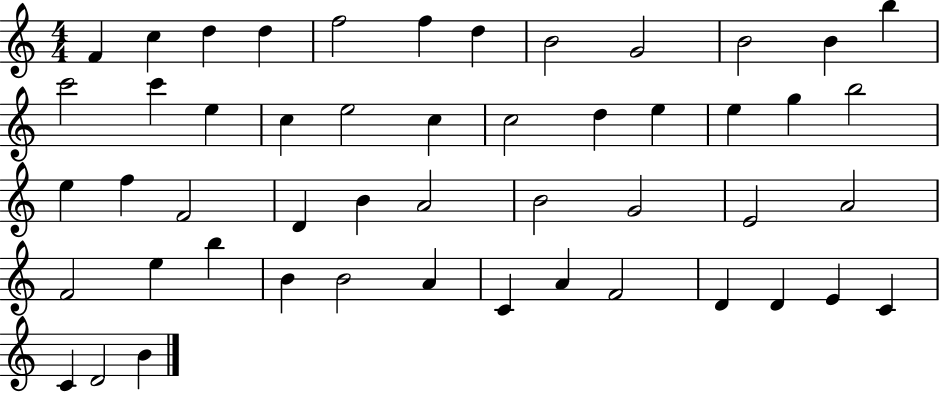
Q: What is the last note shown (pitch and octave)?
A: B4